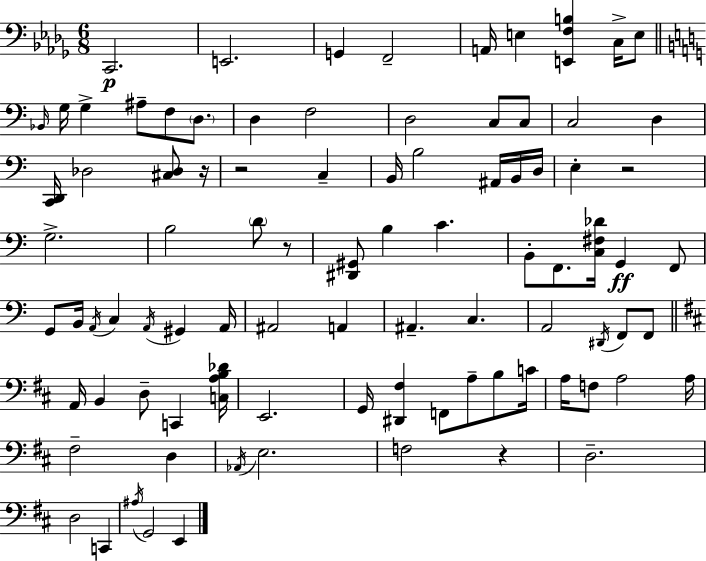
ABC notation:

X:1
T:
M:6/8
L:1/8
K:Bbm clef=bass
!p!C,,6 | =E,,6 | =G,,2 !tenuto!F,,4 | =A,,/2 =E,2 [=E,,F,=B,]2 !accent!C,/2 =E, ||
K:Am clef=bass
{_B,,/2} G,/2 !accent!G,2 !tenuto!^A, F, D,3/2 | D,2 F,4 | D,4 C, C, | C,4 D,2 |
[C,,D,,]/2 _D,4 [^C,_D,] z/2 | z4 !tenuto!C,2 | B,,/2 B,4 ^A,,/2 B,,/2 D,/2 | .E,2 z4 |
!accent!G,6 | B,4 D z | [^D,,^G,,] B,2 C3 | .B,, F,,3/2 [C,^F,_D]/2 !ff!G,,2 =F,, |
G,, B,,/2 {/A,,/2} C,2 {/A,,/2} ^G,,2 A,,/2 | ^A,,4 =A,,2 | !tenuto!^A,,3 C,3 | A,,4 {/^D,,/2} F,, F,, ||
K:D clef=bass
A,,/2 B,,2 !tenuto!D, =C,,2 [=C,A,B,_D]/2 | E,,6 | G,,/2 [^D,,F,]2 =F,, !tenuto!A, B, =C/2 | A,/2 =F, A,4 A,/2 |
!tenuto!F,4 D,2 | {/_A,,/2} E,6 | =F,4 z2 | !tenuto!D,6 |
D,4 =C,,2 | {/^A,/2} G,,4 E,,2 |]